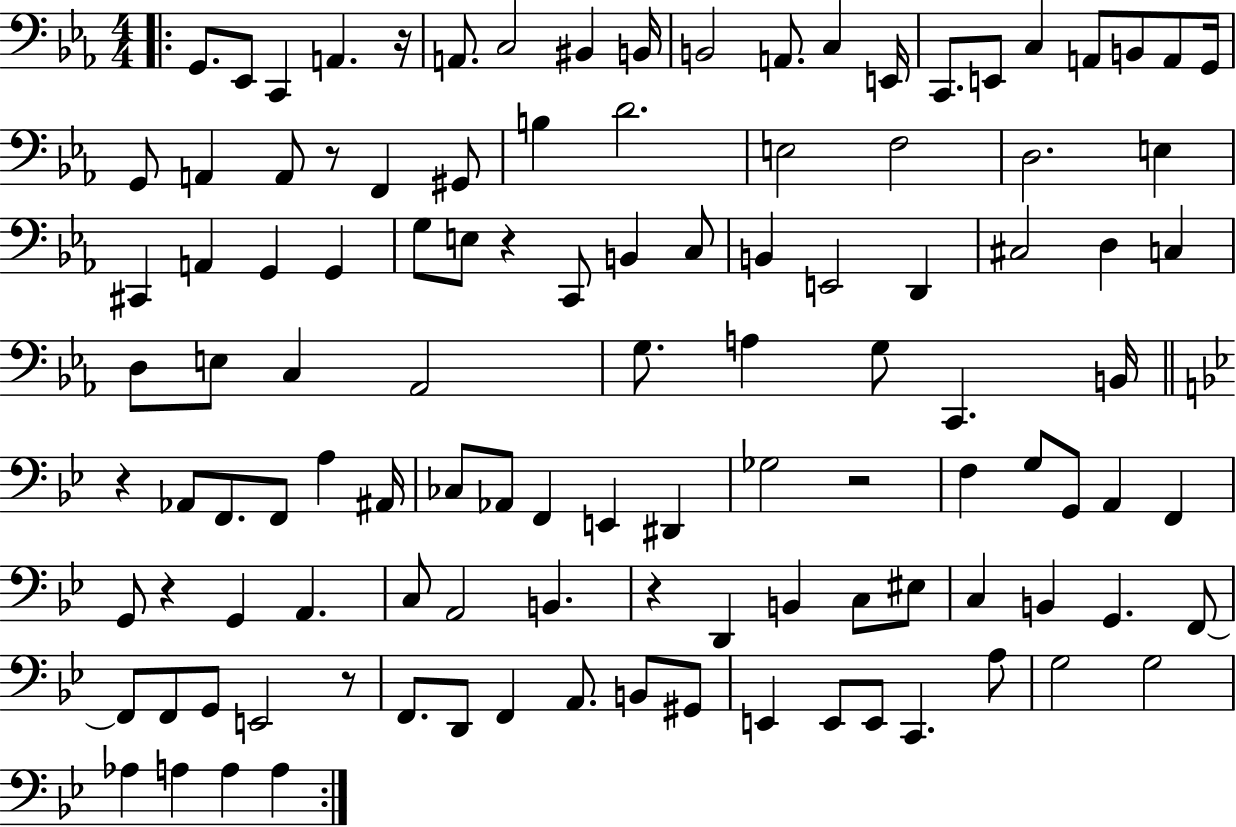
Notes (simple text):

G2/e. Eb2/e C2/q A2/q. R/s A2/e. C3/h B#2/q B2/s B2/h A2/e. C3/q E2/s C2/e. E2/e C3/q A2/e B2/e A2/e G2/s G2/e A2/q A2/e R/e F2/q G#2/e B3/q D4/h. E3/h F3/h D3/h. E3/q C#2/q A2/q G2/q G2/q G3/e E3/e R/q C2/e B2/q C3/e B2/q E2/h D2/q C#3/h D3/q C3/q D3/e E3/e C3/q Ab2/h G3/e. A3/q G3/e C2/q. B2/s R/q Ab2/e F2/e. F2/e A3/q A#2/s Cb3/e Ab2/e F2/q E2/q D#2/q Gb3/h R/h F3/q G3/e G2/e A2/q F2/q G2/e R/q G2/q A2/q. C3/e A2/h B2/q. R/q D2/q B2/q C3/e E#3/e C3/q B2/q G2/q. F2/e F2/e F2/e G2/e E2/h R/e F2/e. D2/e F2/q A2/e. B2/e G#2/e E2/q E2/e E2/e C2/q. A3/e G3/h G3/h Ab3/q A3/q A3/q A3/q